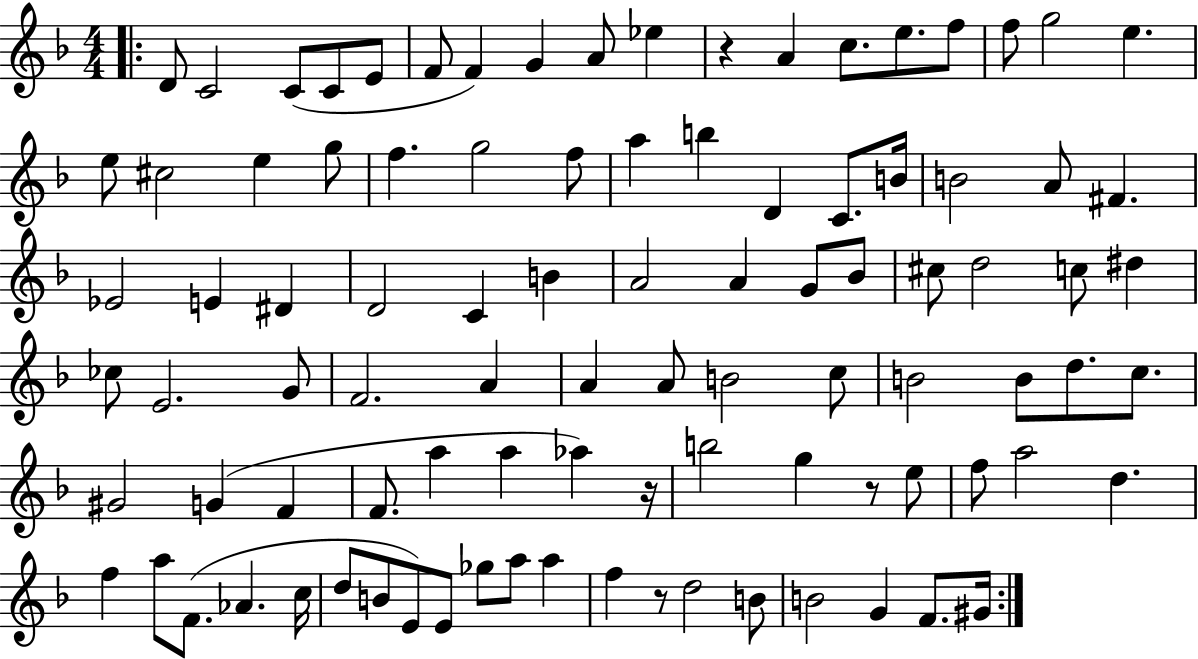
D4/e C4/h C4/e C4/e E4/e F4/e F4/q G4/q A4/e Eb5/q R/q A4/q C5/e. E5/e. F5/e F5/e G5/h E5/q. E5/e C#5/h E5/q G5/e F5/q. G5/h F5/e A5/q B5/q D4/q C4/e. B4/s B4/h A4/e F#4/q. Eb4/h E4/q D#4/q D4/h C4/q B4/q A4/h A4/q G4/e Bb4/e C#5/e D5/h C5/e D#5/q Cb5/e E4/h. G4/e F4/h. A4/q A4/q A4/e B4/h C5/e B4/h B4/e D5/e. C5/e. G#4/h G4/q F4/q F4/e. A5/q A5/q Ab5/q R/s B5/h G5/q R/e E5/e F5/e A5/h D5/q. F5/q A5/e F4/e. Ab4/q. C5/s D5/e B4/e E4/e E4/e Gb5/e A5/e A5/q F5/q R/e D5/h B4/e B4/h G4/q F4/e. G#4/s